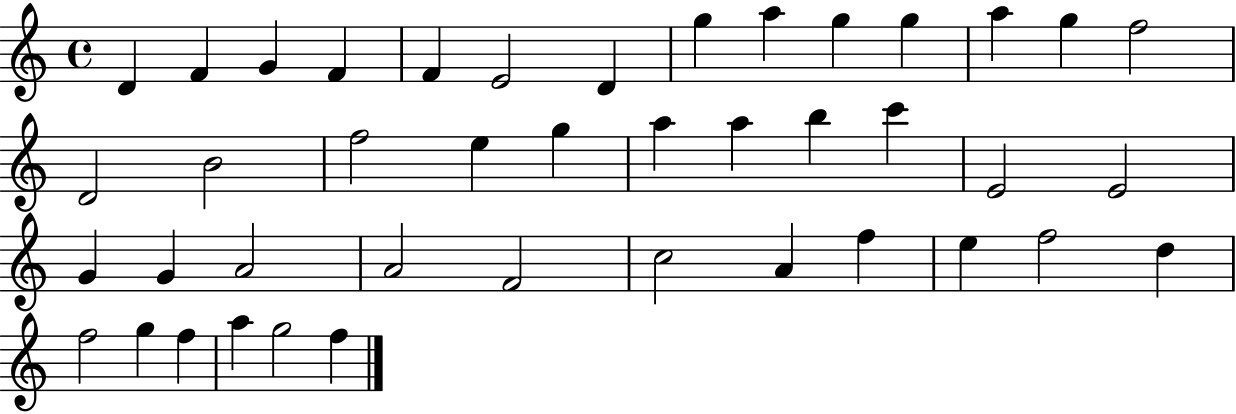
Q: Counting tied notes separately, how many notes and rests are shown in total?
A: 42